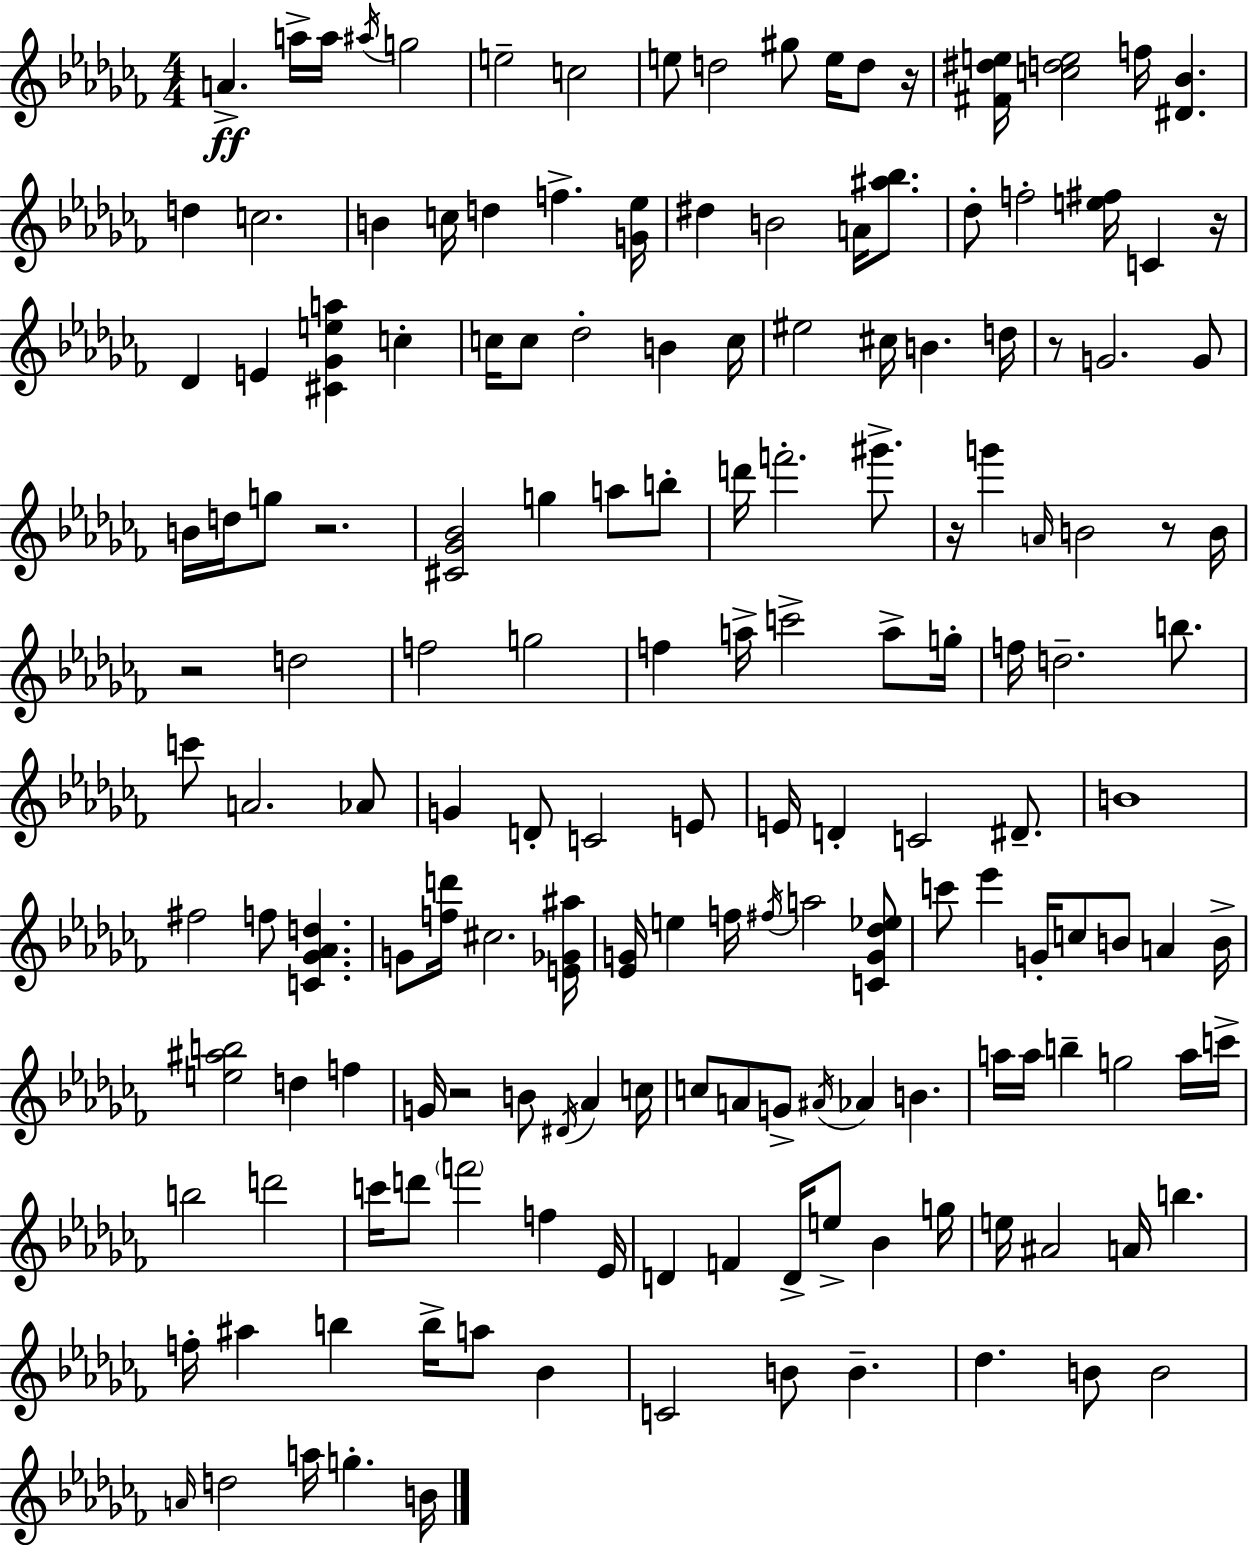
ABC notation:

X:1
T:
M:4/4
L:1/8
K:Abm
!ff!!accent!=A3 !accent!=a/2 =a/2 {/^a/2} =g4 | !tenuto!=e4 =c4 | =e =d4 ^g =e/2 =d z/2 | [^F^d=e]/2 [=c=d=e]4 =f/2 [^DB]3 |
=d2 =c6 | =B2 =c/2 =d2 !accent!=f3 [=Ge]/2 | ^d2 =B4 =A/2 [^a_b]3/2 | .d .=f4 [=e^f]/2 =C2 z/2 |
D2 =E2 [^CG=e=a]2 .=c2 | =c/2 =c .d4 =B2 =c/2 | ^e4 ^c/2 =B3 =d/2 | z =G6 =G |
=B/2 =d/2 =g z6 | [^CGB]4 =g2 =a .=b | =d'/2 .=f'6 !accent!^g'3/2 | z/2 =g'2 {=A/2} =B4 z =B/2 |
z4 =d4 | =f4 =g4 | =f2 !accent!=a/2 !accent!=c'4 !accent!=a .=g/2 | =f/2 !tenuto!=d6 =b3/2 |
=c' =A6 _A | =G2 .=D =C4 =E | =E/2 .=D2 =C4 !tenuto!^D3/2 | =B8 |
^f4 =f [=CGA=d]3 | =G [=f=d']/2 ^c6 [=E_G^a]/2 | [E=G]/2 =e2 =f/2 {/^f/2} =a4 [=C=Gd_e] | =c' e'2 .=G/2 =c =B =A2 !accent!=B/2 |
[=e^a=b]4 =d2 =f2 | =G/2 z4 =B {/^D/2} A2 =c/2 | =c =A !accent!=G {/^A/2} _A2 =B3 | =a/2 =a/2 !tenuto!=b2 =g4 =a/2 !accent!=c'/2 |
=b4 =d'4 | =c'/2 =d' =f'4 =f2 E/2 | =D2 =F2 !accent!=D/2 !accent!=e B2 =g/2 | =e/2 ^A4 =A/2 =b3 |
.=f/2 ^a2 =b2 !accent!=b/2 =a _B2 | =C4 =B !tenuto!=B3 | d3 =B =B4 | {=A/2} =d4 =a/2 .=g3 =B/2 |]